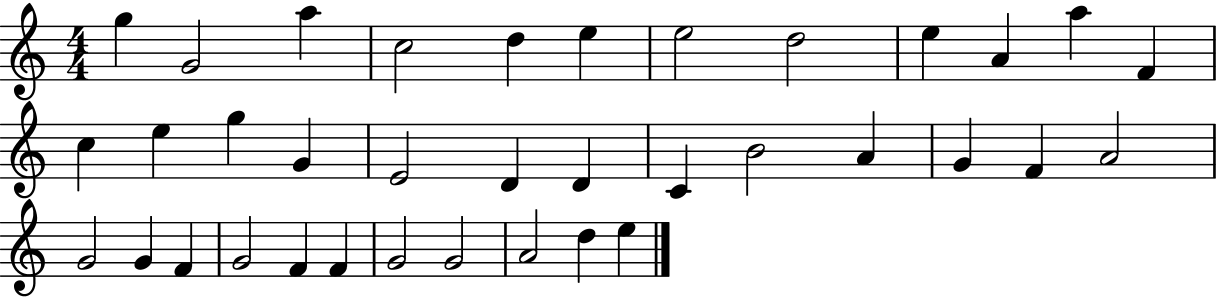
{
  \clef treble
  \numericTimeSignature
  \time 4/4
  \key c \major
  g''4 g'2 a''4 | c''2 d''4 e''4 | e''2 d''2 | e''4 a'4 a''4 f'4 | \break c''4 e''4 g''4 g'4 | e'2 d'4 d'4 | c'4 b'2 a'4 | g'4 f'4 a'2 | \break g'2 g'4 f'4 | g'2 f'4 f'4 | g'2 g'2 | a'2 d''4 e''4 | \break \bar "|."
}